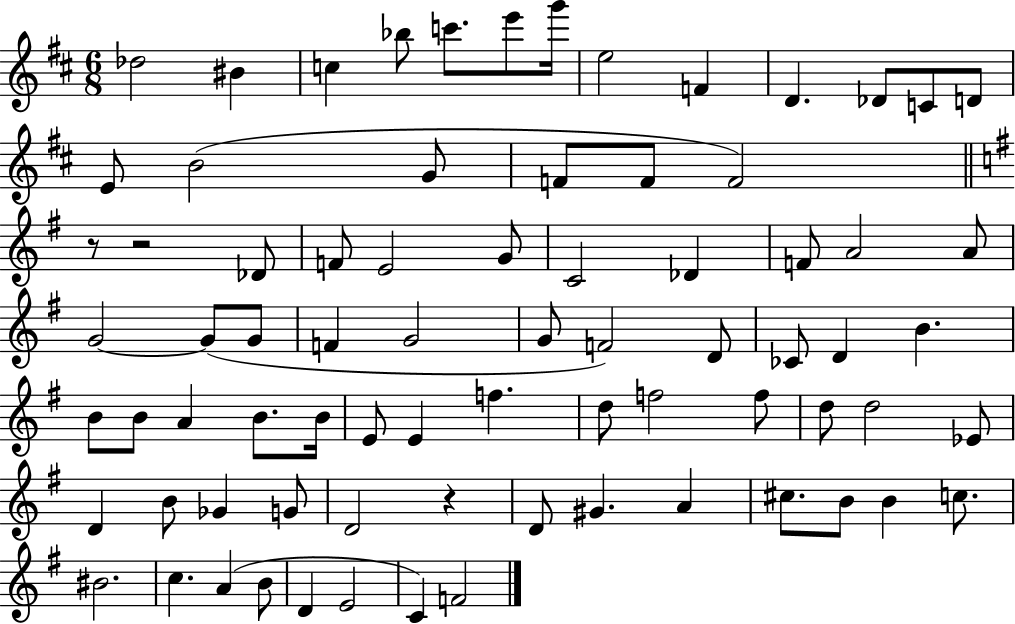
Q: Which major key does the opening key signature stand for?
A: D major